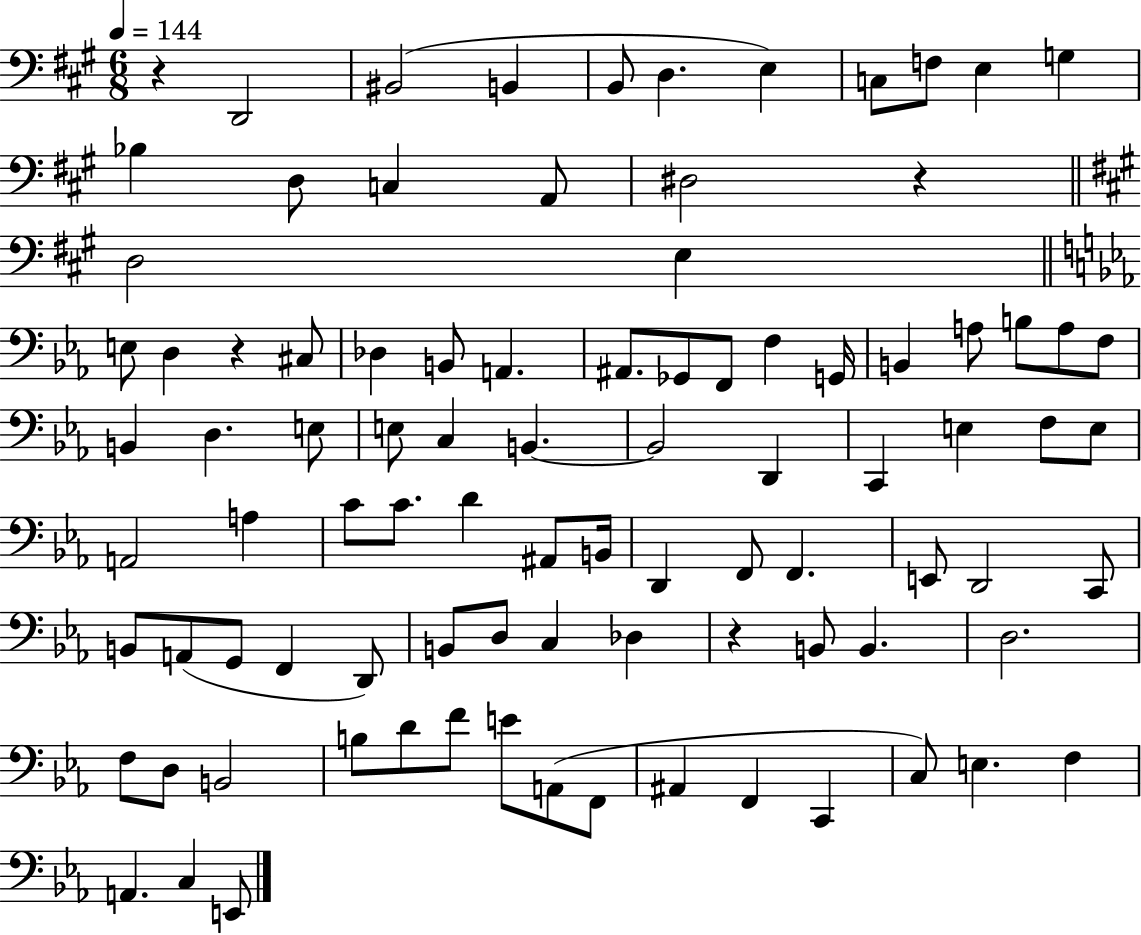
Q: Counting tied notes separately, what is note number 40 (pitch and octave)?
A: B2